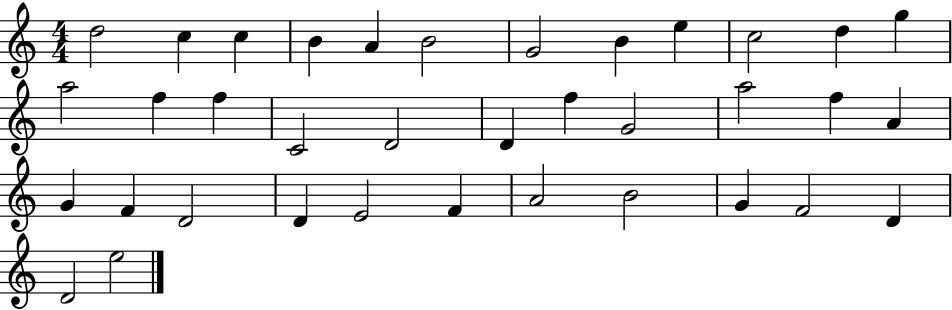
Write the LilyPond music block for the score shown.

{
  \clef treble
  \numericTimeSignature
  \time 4/4
  \key c \major
  d''2 c''4 c''4 | b'4 a'4 b'2 | g'2 b'4 e''4 | c''2 d''4 g''4 | \break a''2 f''4 f''4 | c'2 d'2 | d'4 f''4 g'2 | a''2 f''4 a'4 | \break g'4 f'4 d'2 | d'4 e'2 f'4 | a'2 b'2 | g'4 f'2 d'4 | \break d'2 e''2 | \bar "|."
}